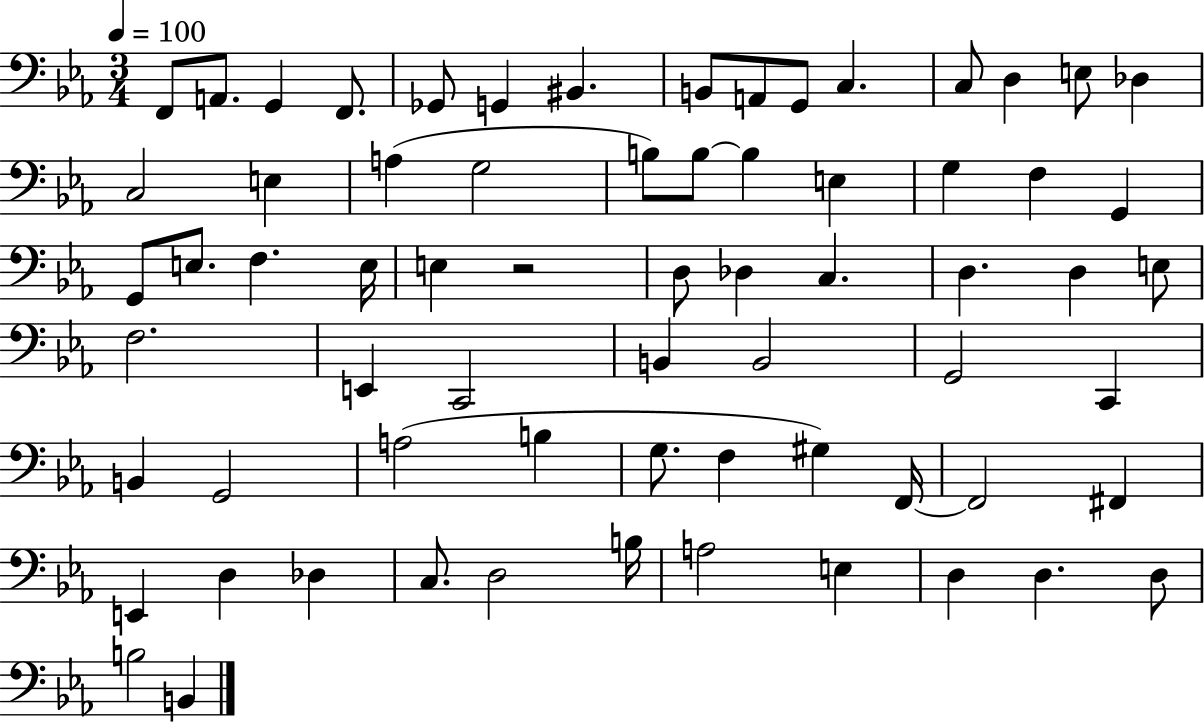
F2/e A2/e. G2/q F2/e. Gb2/e G2/q B#2/q. B2/e A2/e G2/e C3/q. C3/e D3/q E3/e Db3/q C3/h E3/q A3/q G3/h B3/e B3/e B3/q E3/q G3/q F3/q G2/q G2/e E3/e. F3/q. E3/s E3/q R/h D3/e Db3/q C3/q. D3/q. D3/q E3/e F3/h. E2/q C2/h B2/q B2/h G2/h C2/q B2/q G2/h A3/h B3/q G3/e. F3/q G#3/q F2/s F2/h F#2/q E2/q D3/q Db3/q C3/e. D3/h B3/s A3/h E3/q D3/q D3/q. D3/e B3/h B2/q